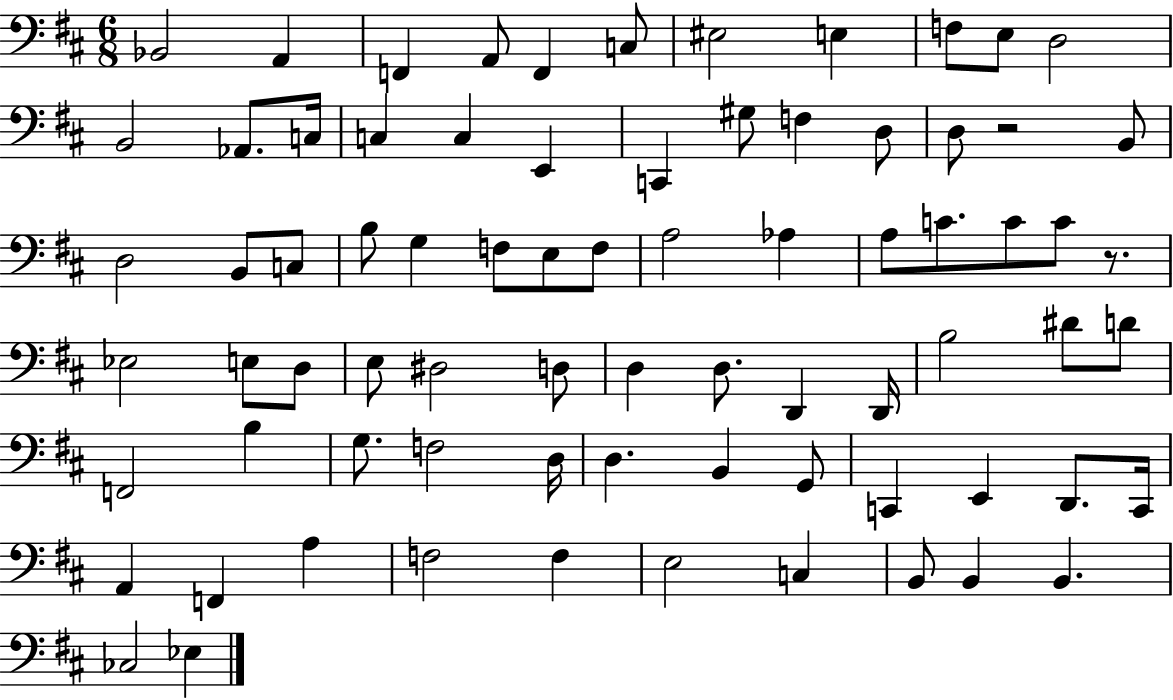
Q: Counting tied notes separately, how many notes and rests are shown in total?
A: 76